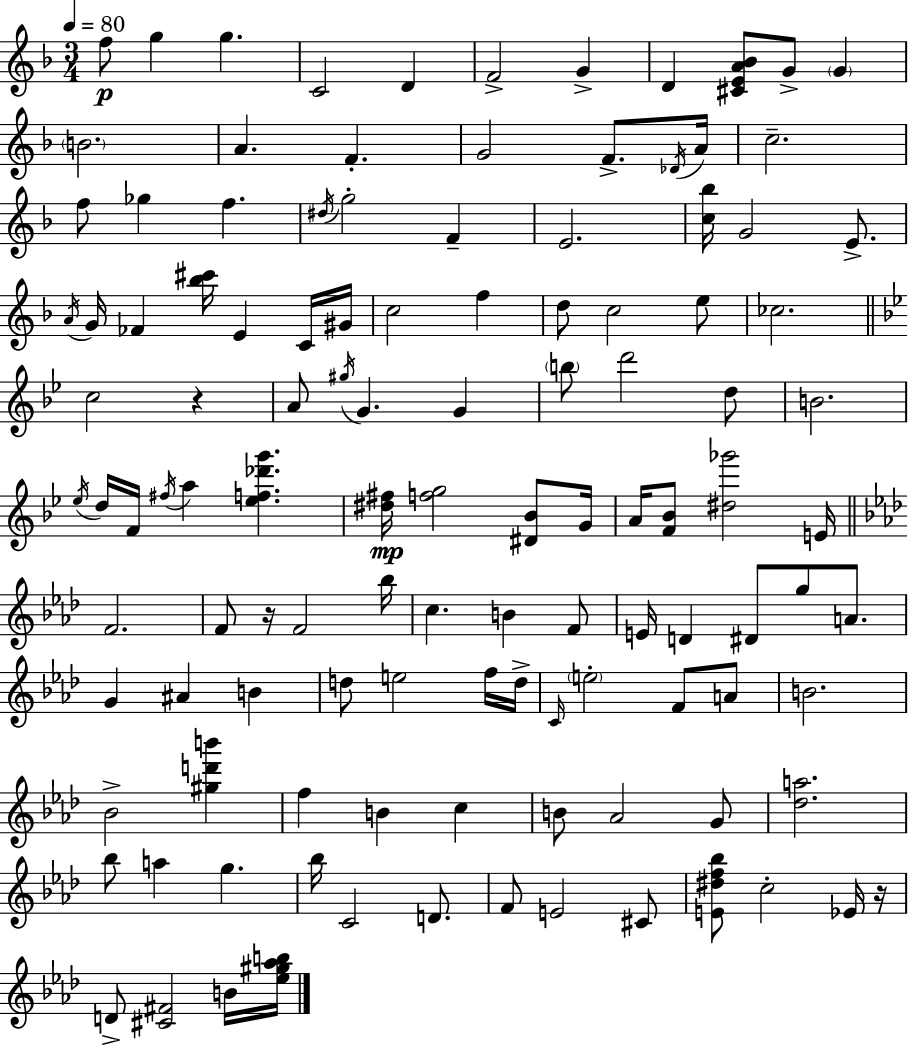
{
  \clef treble
  \numericTimeSignature
  \time 3/4
  \key f \major
  \tempo 4 = 80
  f''8\p g''4 g''4. | c'2 d'4 | f'2-> g'4-> | d'4 <cis' e' a' bes'>8 g'8-> \parenthesize g'4 | \break \parenthesize b'2. | a'4. f'4.-. | g'2 f'8.-> \acciaccatura { des'16 } a'16 | c''2.-- | \break f''8 ges''4 f''4. | \acciaccatura { dis''16 } g''2-. f'4-- | e'2. | <c'' bes''>16 g'2 e'8.-> | \break \acciaccatura { a'16 } g'16 fes'4 <bes'' cis'''>16 e'4 c'16 gis'16 | c''2 f''4 | d''8 c''2 e''8 | ces''2. | \break \bar "||" \break \key bes \major c''2 r4 | a'8 \acciaccatura { gis''16 } g'4. g'4 | \parenthesize b''8 d'''2 d''8 | b'2. | \break \acciaccatura { ees''16 } d''16 f'16 \acciaccatura { fis''16 } a''4 <ees'' f'' des''' g'''>4. | <dis'' fis''>16\mp <f'' g''>2 <dis' bes'>8 g'16 | a'16 <f' bes'>8 <dis'' ges'''>2 e'16 | \bar "||" \break \key f \minor f'2. | f'8 r16 f'2 bes''16 | c''4. b'4 f'8 | e'16 d'4 dis'8 g''8 a'8. | \break g'4 ais'4 b'4 | d''8 e''2 f''16 d''16-> | \grace { c'16 } \parenthesize e''2-. f'8 a'8 | b'2. | \break bes'2-> <gis'' d''' b'''>4 | f''4 b'4 c''4 | b'8 aes'2 g'8 | <des'' a''>2. | \break bes''8 a''4 g''4. | bes''16 c'2 d'8. | f'8 e'2 cis'8 | <e' dis'' f'' bes''>8 c''2-. ees'16 r16 | \break d'8-> <cis' fis'>2 b'16 <ees'' gis'' aes'' b''>16 | \bar "|."
}